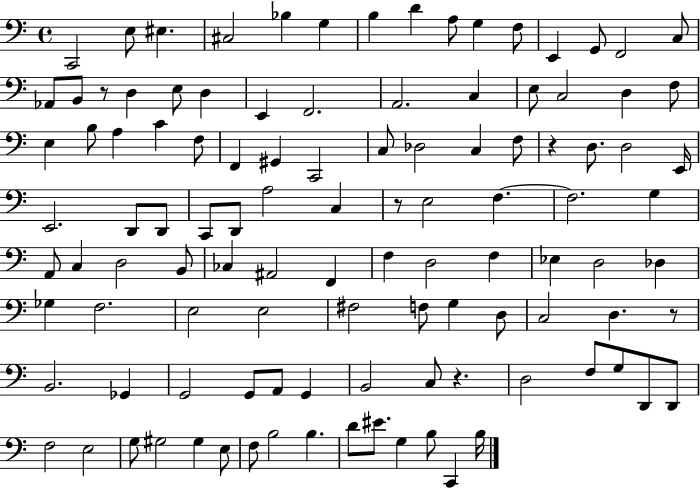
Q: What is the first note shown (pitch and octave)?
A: C2